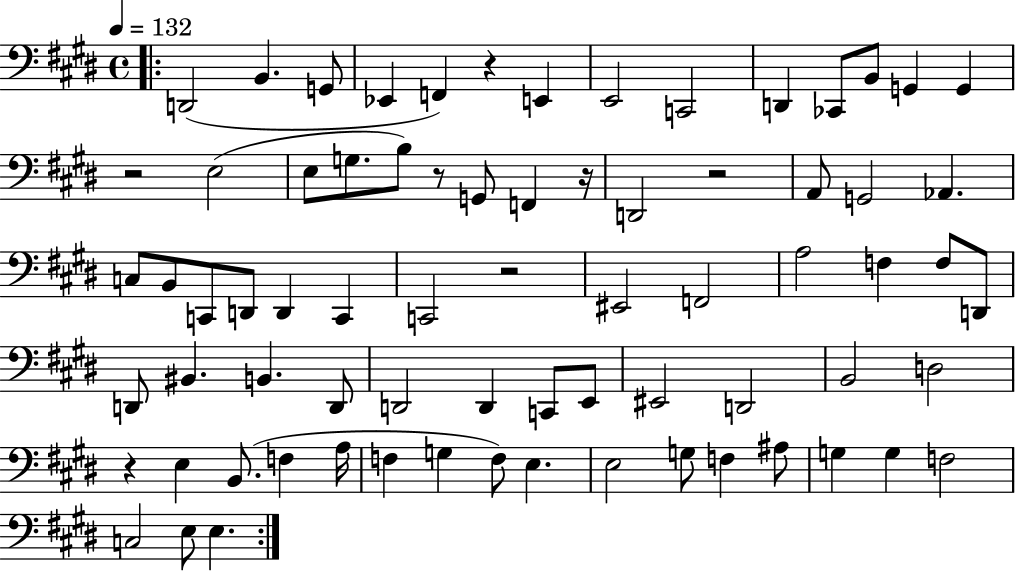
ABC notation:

X:1
T:
M:C
L:1/8
Q:1/4=132
K:E clef=bass
|: (=D,,4 B,,3 =G,, | _E,,2 =F,,2) z2 =E,,2 | E,,4 =C,,4 | =D,,2 _C,, B,, =G,,2 =G,,2 |
z4 (E,4 | E, =G,3/2 B,) z =G,, =F,,2 z/2 | =D,,4 z4 | A,, =G,,4 _A,,3 |
=C, B,, =C,, =D,, =D,,2 =C,,2 | =C,,4 z4 | ^E,,4 =F,,4 | A,4 =F,2 =F, =D,, |
=D,, ^B,,3 =B,,3 =D,, | =D,,4 =D,,2 =C,, E,, | ^E,,4 =D,,4 | B,,4 =D,4 |
z2 E,2 (B,,3/2 =F,2 A,/2 | =F,2 =G,2 =F,) E,3 | E,4 =G, =F,2 ^A, | =G,2 =G,2 =F,4 |
=C,4 E, E,3 :|